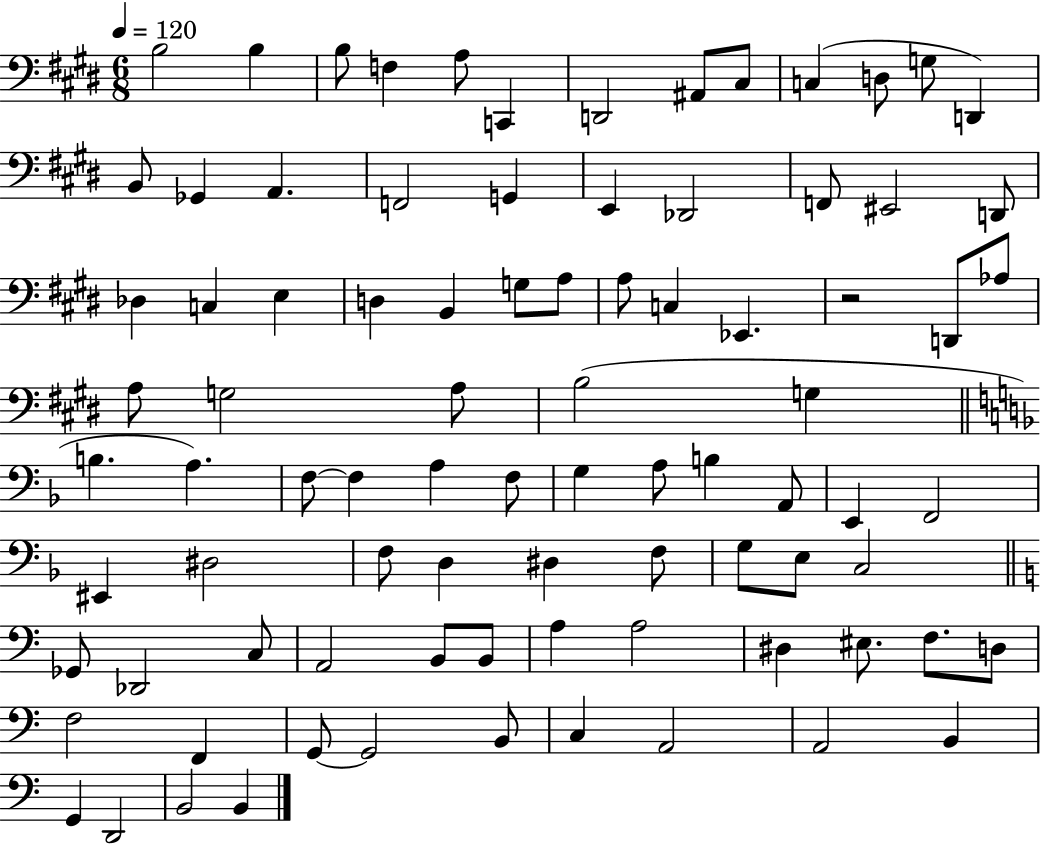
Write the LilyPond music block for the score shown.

{
  \clef bass
  \numericTimeSignature
  \time 6/8
  \key e \major
  \tempo 4 = 120
  b2 b4 | b8 f4 a8 c,4 | d,2 ais,8 cis8 | c4( d8 g8 d,4) | \break b,8 ges,4 a,4. | f,2 g,4 | e,4 des,2 | f,8 eis,2 d,8 | \break des4 c4 e4 | d4 b,4 g8 a8 | a8 c4 ees,4. | r2 d,8 aes8 | \break a8 g2 a8 | b2( g4 | \bar "||" \break \key f \major b4. a4.) | f8~ f4 a4 f8 | g4 a8 b4 a,8 | e,4 f,2 | \break eis,4 dis2 | f8 d4 dis4 f8 | g8 e8 c2 | \bar "||" \break \key a \minor ges,8 des,2 c8 | a,2 b,8 b,8 | a4 a2 | dis4 eis8. f8. d8 | \break f2 f,4 | g,8~ g,2 b,8 | c4 a,2 | a,2 b,4 | \break g,4 d,2 | b,2 b,4 | \bar "|."
}